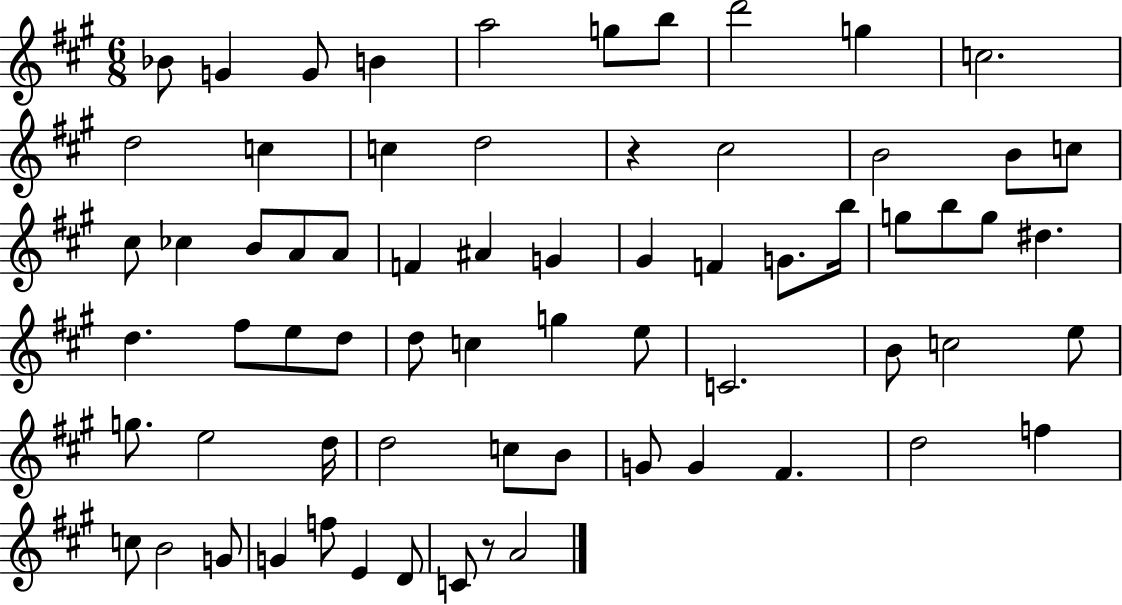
Bb4/e G4/q G4/e B4/q A5/h G5/e B5/e D6/h G5/q C5/h. D5/h C5/q C5/q D5/h R/q C#5/h B4/h B4/e C5/e C#5/e Cb5/q B4/e A4/e A4/e F4/q A#4/q G4/q G#4/q F4/q G4/e. B5/s G5/e B5/e G5/e D#5/q. D5/q. F#5/e E5/e D5/e D5/e C5/q G5/q E5/e C4/h. B4/e C5/h E5/e G5/e. E5/h D5/s D5/h C5/e B4/e G4/e G4/q F#4/q. D5/h F5/q C5/e B4/h G4/e G4/q F5/e E4/q D4/e C4/e R/e A4/h